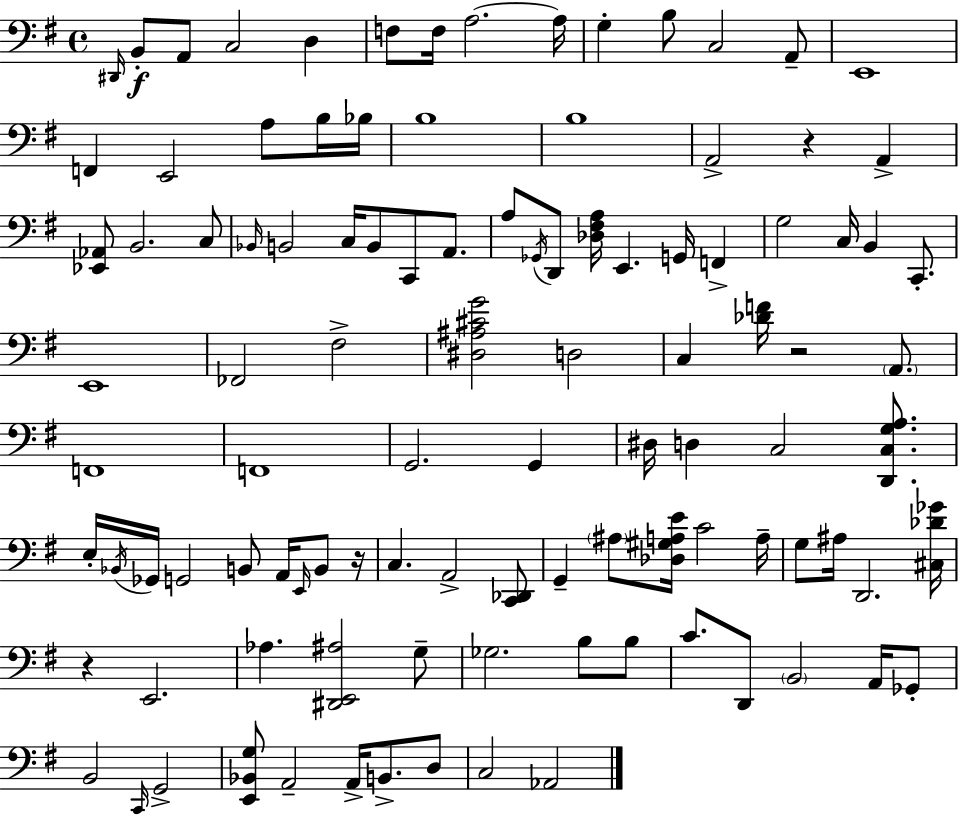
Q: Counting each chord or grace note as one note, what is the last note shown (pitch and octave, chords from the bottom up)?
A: Ab2